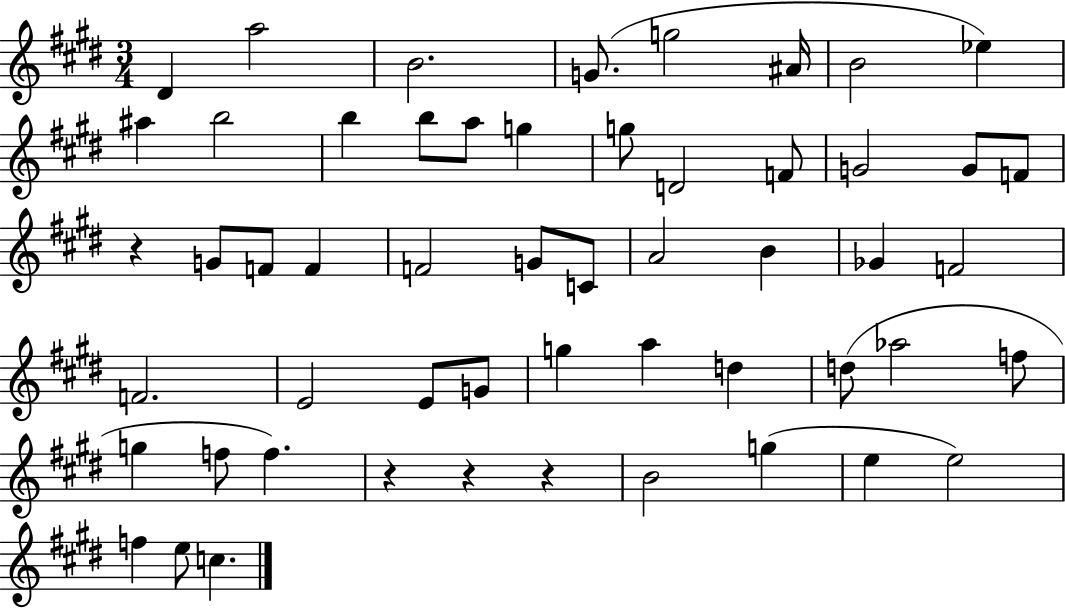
D#4/q A5/h B4/h. G4/e. G5/h A#4/s B4/h Eb5/q A#5/q B5/h B5/q B5/e A5/e G5/q G5/e D4/h F4/e G4/h G4/e F4/e R/q G4/e F4/e F4/q F4/h G4/e C4/e A4/h B4/q Gb4/q F4/h F4/h. E4/h E4/e G4/e G5/q A5/q D5/q D5/e Ab5/h F5/e G5/q F5/e F5/q. R/q R/q R/q B4/h G5/q E5/q E5/h F5/q E5/e C5/q.